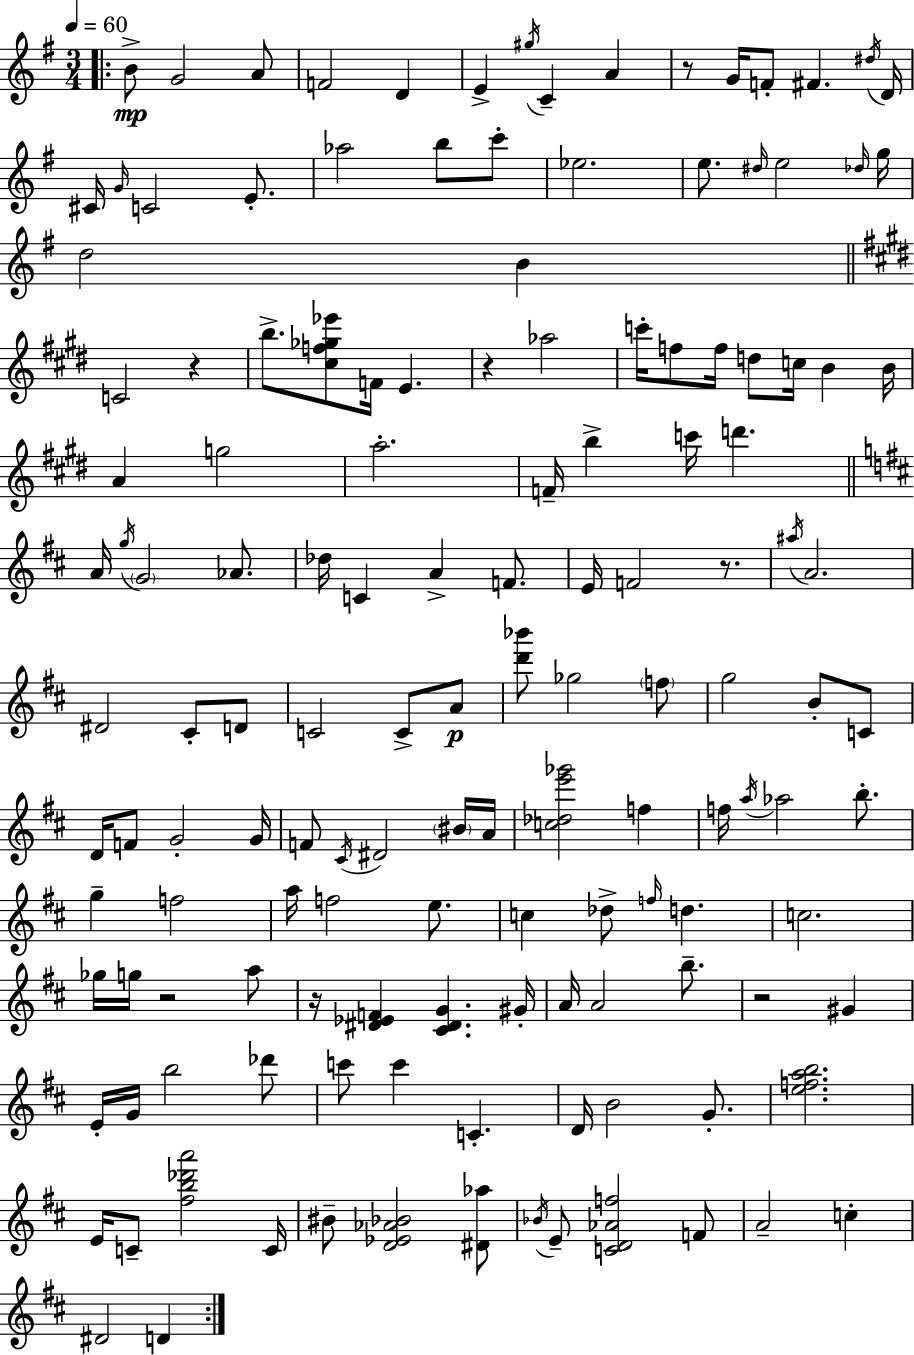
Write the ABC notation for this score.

X:1
T:
M:3/4
L:1/8
Q:1/4=60
K:G
|: !mp!!accent!B G4 A | =F4 D2 | !accent!E2 {/^g/2} !tenuto!C2 A2 | z G/2 .=F ^F3 {/^d/2} =D/2 |
^C/2 {G/2} =C4 .E3/2 | _a4 b .c' | _e6 | e3/2 {^d/2} e4 {_d/2} g/2 |
d4 B2 ||
K:E
=C4 z2 | !accent!b3/2 [c=f_g_e'] =F/2 =E3 | z2 _a4 | .=c'/2 =f =f/2 =d =c/2 B2 B/2 |
A2 =g4 | .a6 | !tenuto!=F/2 !accent!b2 =c'/2 =d'3 ||
K:D
A/2 {/g/2} G4 _A3/2 | _d/2 =C2 !accent!A2 =F3/2 | E/2 =F4 z3/2 | {/^a/2} =A6 |
^D4 .C =D | =C4 !accent!=C !p!A | [d'_b'] _g4 =f | g4 .B =C |
D/2 =F .G4 G/2 | =F {/C/2} ^D4 ^B/2 A/2 | [=c_de'_g']4 =f2 | =f/2 {/a/2} _a4 .b3/2 |
!tenuto!g2 =f4 | a/2 =f4 e3/2 | =c2 !accent!_d {=f/2} =d3 | =c6 |
_g/2 =g/2 z4 a | z/2 [^D_E=F]2 [C^DG]3 .^G/2 | A/2 A4 !tenuto!b3/2 | z4 ^G2 |
.E/2 G/2 b4 _d' | =c' =c'2 .=C3 | D/2 B4 .G3/2 | [e=fab]6 |
E/2 !tenuto!=C [fb_d'a']4 =C/2 | !tenuto!^B [D_E_A_B]4 [^D_a] | {/_B/2} !tenuto!E [=CD_A=f]4 =F | !tenuto!A4 .=c2 |
^D4 =D2 :|